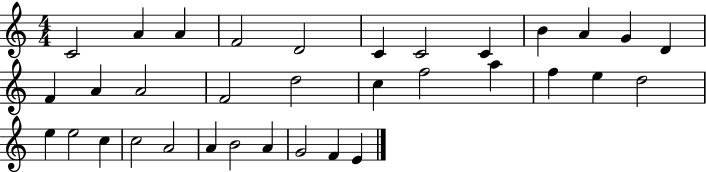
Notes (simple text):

C4/h A4/q A4/q F4/h D4/h C4/q C4/h C4/q B4/q A4/q G4/q D4/q F4/q A4/q A4/h F4/h D5/h C5/q F5/h A5/q F5/q E5/q D5/h E5/q E5/h C5/q C5/h A4/h A4/q B4/h A4/q G4/h F4/q E4/q